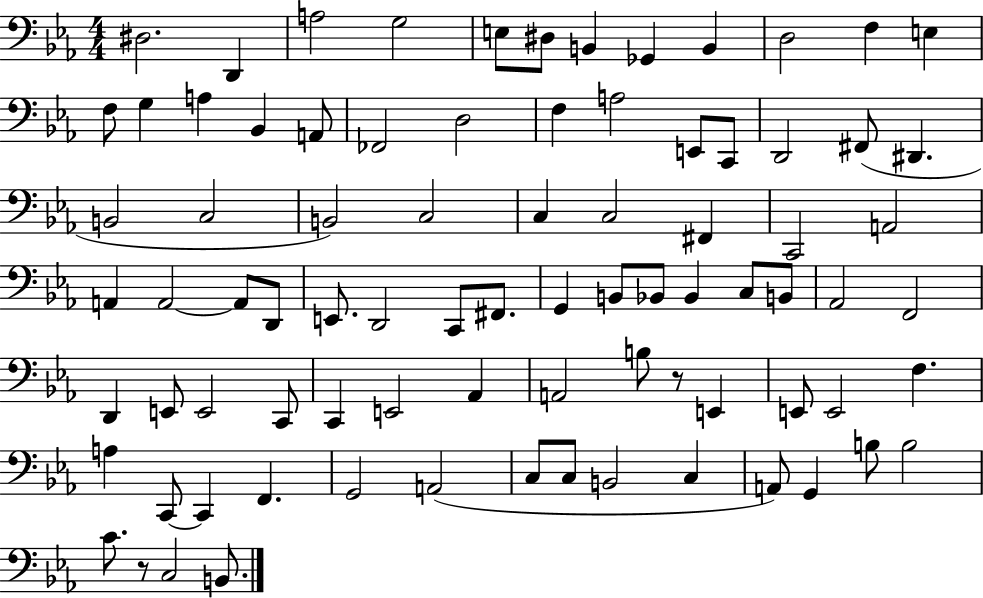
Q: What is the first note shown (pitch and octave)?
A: D#3